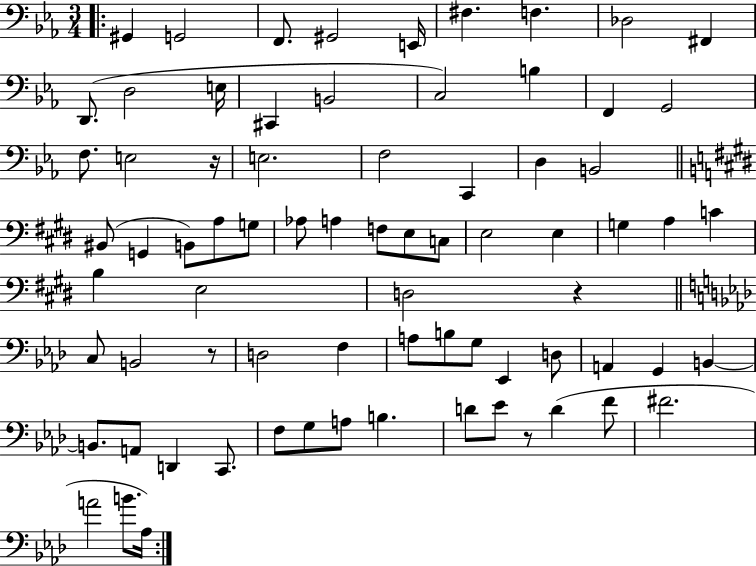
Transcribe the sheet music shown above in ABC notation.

X:1
T:
M:3/4
L:1/8
K:Eb clef=bass
|: ^G,,2 =G,,4 | F,,3/2 ^G,,4 =E,,/2 | ^F,3 =F,3 | _D,4 ^F,,2 |
(D,,3/2 D,4 =E,/2 | ^C,,2 =B,,4 | C,4) =B,2 | F,,2 G,,4 |
F,3/2 =E,4 z/2 | =E,6 | F,4 C,,2 | D,2 =B,,4 ||
K:E clef=bass
(^B,, =G,,2 =B,,) A, =G, | _A, =A,2 =F, E, =C, | E,4 E,2 | =G,2 A,2 =C2 |
B,2 E,4 | =D,4 z2 ||
K:Fm clef=bass
C, =B,,4 z | =D,4 F,2 | =A, =B, G, E,,2 =D, | =A,,2 G,,2 =B,,2- |
=B,,3/2 =A,, =D,,2 C,,3/2 | F, G, =A, =B,3 | =D E z (=D2 F | ^F6 |
=A4 =B3/2 _A,/2) :|